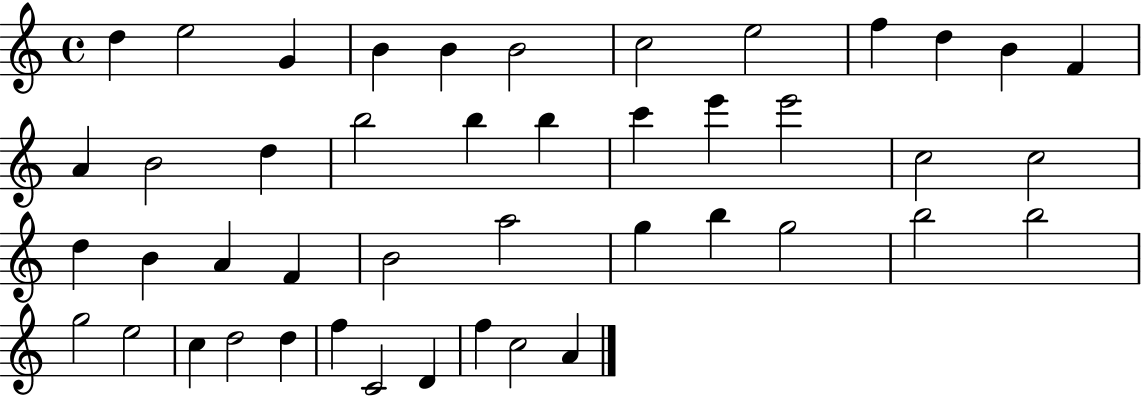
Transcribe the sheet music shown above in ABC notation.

X:1
T:
M:C
L:1/8
K:C
d2 e4 G2 | B2 B2 B4 | c4 e4 | f2 d2 B2 F2 |
A2 B4 d2 | b4 b2 b2 | c'2 e'2 e'4 | c4 c4 |
d2 B2 A2 F2 | B4 a4 | g2 b2 g4 | b4 b4 |
g4 e4 | c2 d4 d2 | f2 C4 D2 | f2 c4 A2 |]